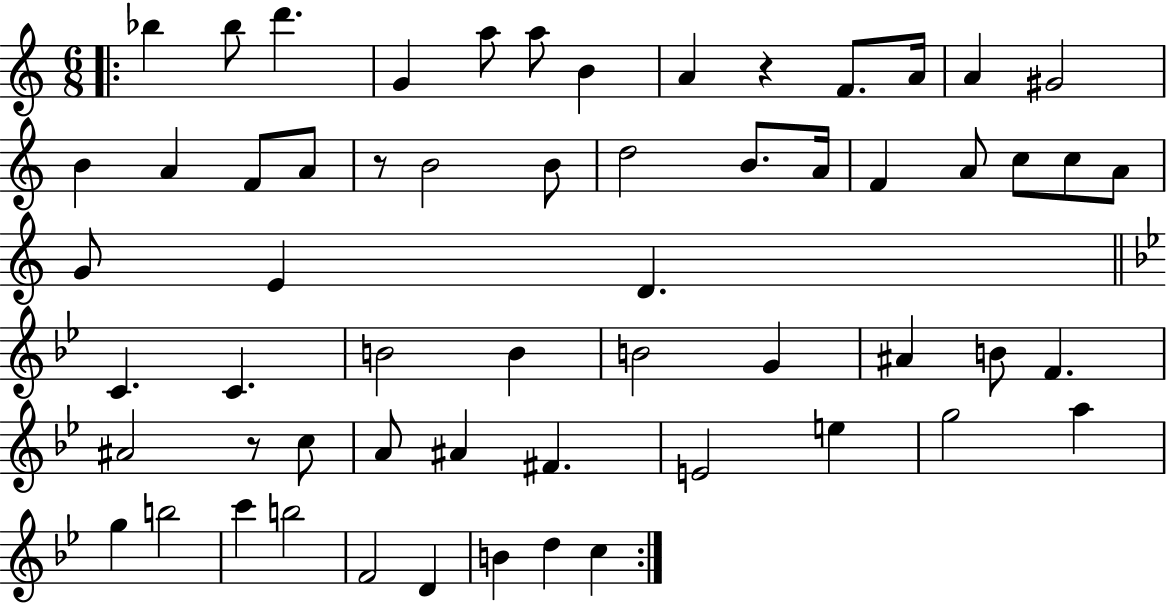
X:1
T:
M:6/8
L:1/8
K:C
|: _b2 _b d'3 | G2 a a B2 | A2 z2 F3/2 A/2 | A2 ^G4 |
B2 A2 F A | z B4 B | d4 B3/2 A/2 | F2 A c c A |
G E2 D3 ||
K:Gm
C3 C3 | =B4 =B2 | =B4 G2 | ^A2 =B F3 |
^A4 z c | A ^A2 ^F3 | =E4 =e2 | g4 a2 |
g2 =b4 | c'2 =b4 | F4 D2 | =B2 d2 c2 :|